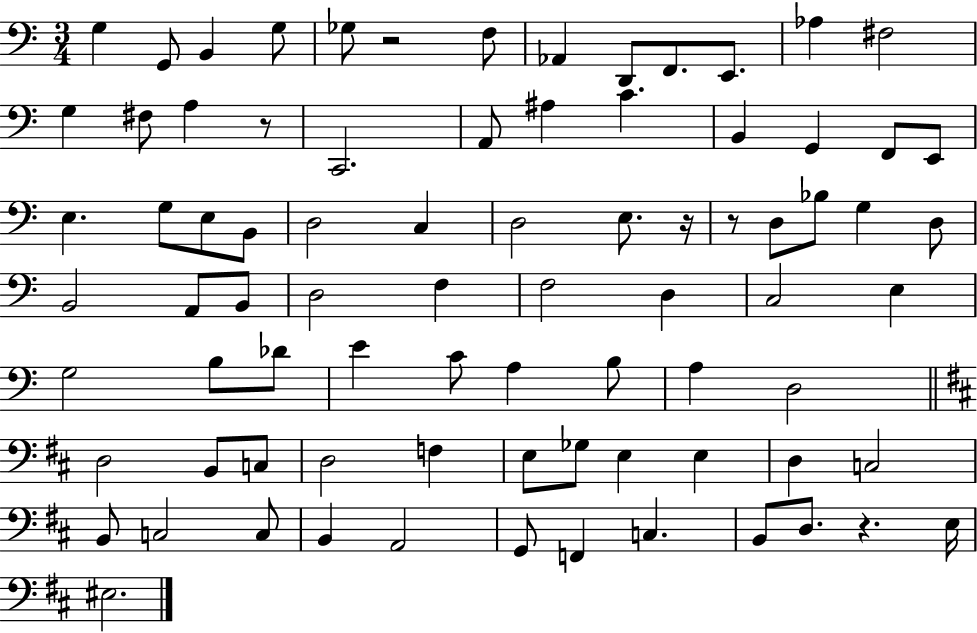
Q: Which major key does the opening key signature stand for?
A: C major